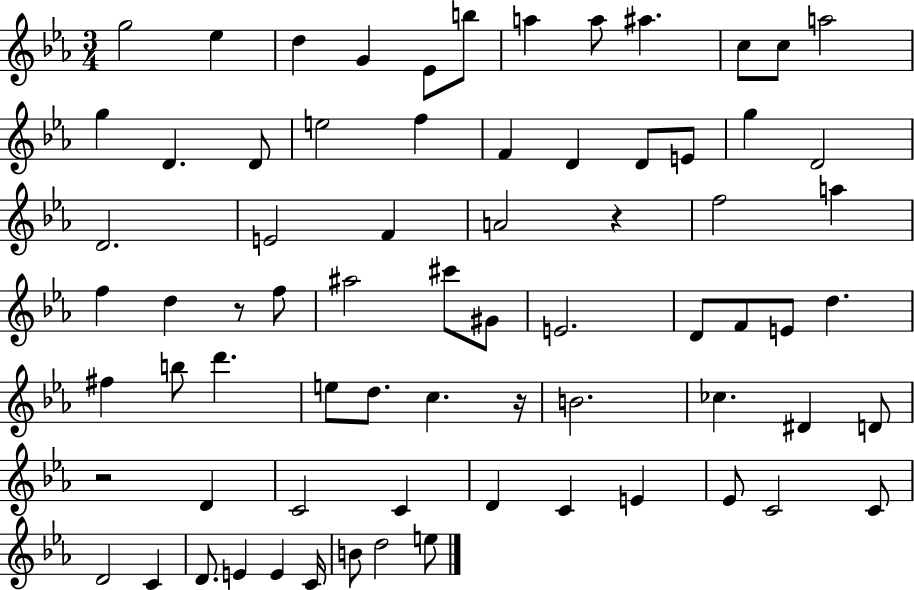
{
  \clef treble
  \numericTimeSignature
  \time 3/4
  \key ees \major
  g''2 ees''4 | d''4 g'4 ees'8 b''8 | a''4 a''8 ais''4. | c''8 c''8 a''2 | \break g''4 d'4. d'8 | e''2 f''4 | f'4 d'4 d'8 e'8 | g''4 d'2 | \break d'2. | e'2 f'4 | a'2 r4 | f''2 a''4 | \break f''4 d''4 r8 f''8 | ais''2 cis'''8 gis'8 | e'2. | d'8 f'8 e'8 d''4. | \break fis''4 b''8 d'''4. | e''8 d''8. c''4. r16 | b'2. | ces''4. dis'4 d'8 | \break r2 d'4 | c'2 c'4 | d'4 c'4 e'4 | ees'8 c'2 c'8 | \break d'2 c'4 | d'8. e'4 e'4 c'16 | b'8 d''2 e''8 | \bar "|."
}